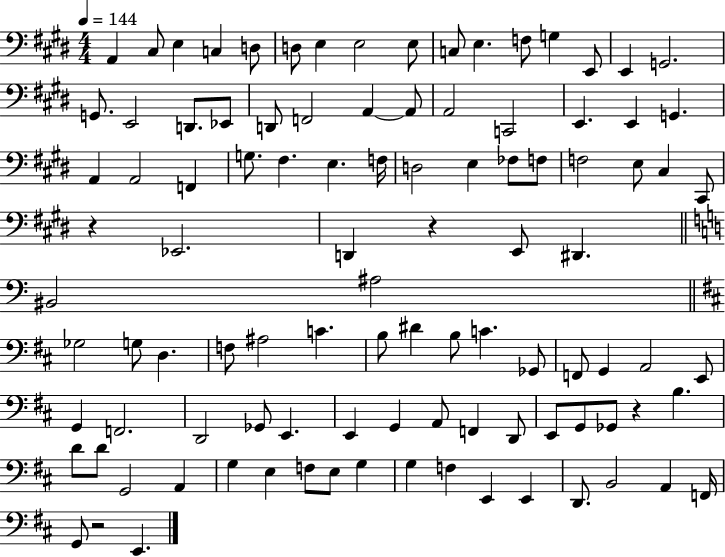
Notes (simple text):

A2/q C#3/e E3/q C3/q D3/e D3/e E3/q E3/h E3/e C3/e E3/q. F3/e G3/q E2/e E2/q G2/h. G2/e. E2/h D2/e. Eb2/e D2/e F2/h A2/q A2/e A2/h C2/h E2/q. E2/q G2/q. A2/q A2/h F2/q G3/e. F#3/q. E3/q. F3/s D3/h E3/q Fb3/e F3/e F3/h E3/e C#3/q C#2/e R/q Eb2/h. D2/q R/q E2/e D#2/q. B#2/h A#3/h Gb3/h G3/e D3/q. F3/e A#3/h C4/q. B3/e D#4/q B3/e C4/q. Gb2/e F2/e G2/q A2/h E2/e G2/q F2/h. D2/h Gb2/e E2/q. E2/q G2/q A2/e F2/q D2/e E2/e G2/e Gb2/e R/q B3/q. D4/e D4/e G2/h A2/q G3/q E3/q F3/e E3/e G3/q G3/q F3/q E2/q E2/q D2/e. B2/h A2/q F2/s G2/e R/h E2/q.